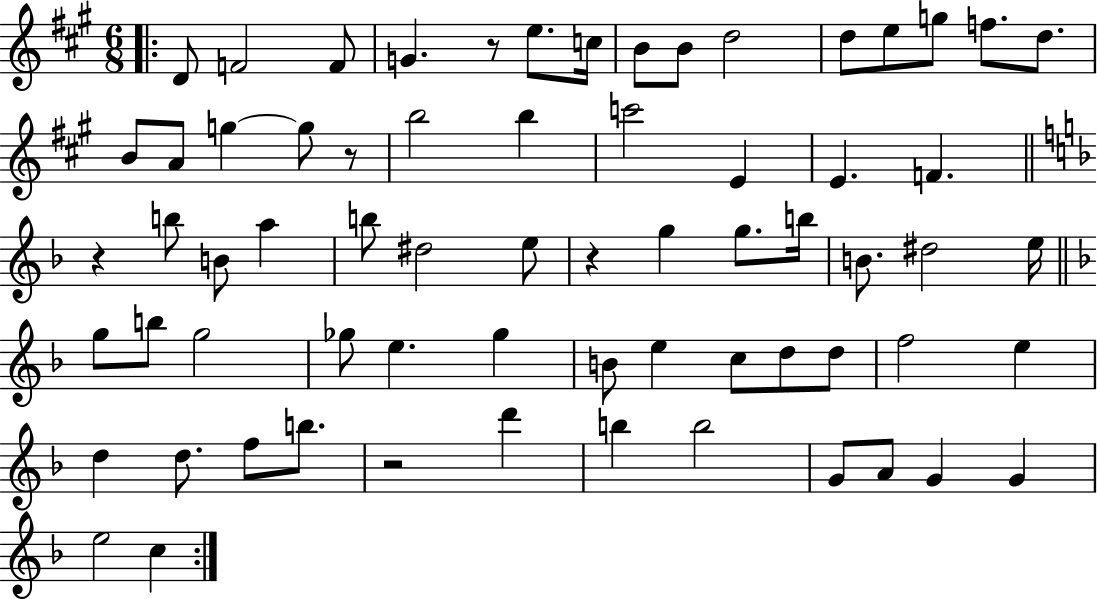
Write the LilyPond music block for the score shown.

{
  \clef treble
  \numericTimeSignature
  \time 6/8
  \key a \major
  \repeat volta 2 { \bar ".|:" d'8 f'2 f'8 | g'4. r8 e''8. c''16 | b'8 b'8 d''2 | d''8 e''8 g''8 f''8. d''8. | \break b'8 a'8 g''4~ g''8 r8 | b''2 b''4 | c'''2 e'4 | e'4. f'4. | \break \bar "||" \break \key f \major r4 b''8 b'8 a''4 | b''8 dis''2 e''8 | r4 g''4 g''8. b''16 | b'8. dis''2 e''16 | \break \bar "||" \break \key f \major g''8 b''8 g''2 | ges''8 e''4. ges''4 | b'8 e''4 c''8 d''8 d''8 | f''2 e''4 | \break d''4 d''8. f''8 b''8. | r2 d'''4 | b''4 b''2 | g'8 a'8 g'4 g'4 | \break e''2 c''4 | }
}